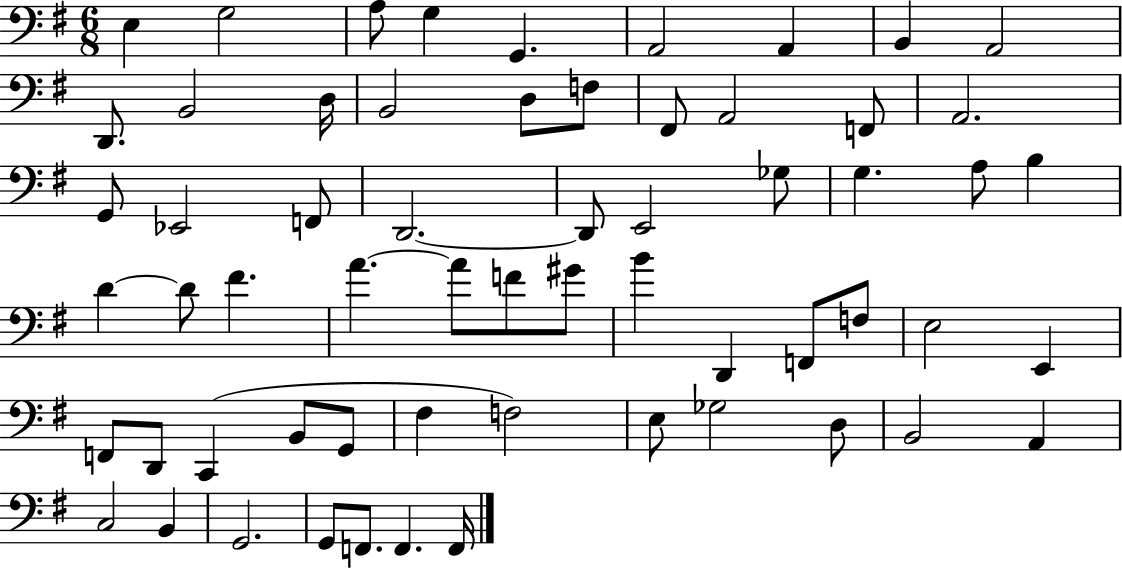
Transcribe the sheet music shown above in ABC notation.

X:1
T:
M:6/8
L:1/8
K:G clef=bass
E,2 G,4 | A, G,2 G,,3 | A,,4 A,,2 | B,,2 A,,4 |
D,,3/2 B,,4 D,/2 | B,,4 D, =F, | F,, A,,4 =F,, | A,,6 |
G,, _E,,4 =F,, | D,,6- | D,, E,,4 _G, | G,3 A, B,2 |
D2- D F3 | A3- A =F ^G | B2 D,,2 =F,, =F, | E,4 E,,2 |
=F,, D,, (C,,2 B,, G,, | F,2 =F,4) | E, _G,4 D, | B,,4 A,,2 |
C,4 B,,2 | G,,6 | G,, =F,,3/2 =F,,3 =F,,/2 |]